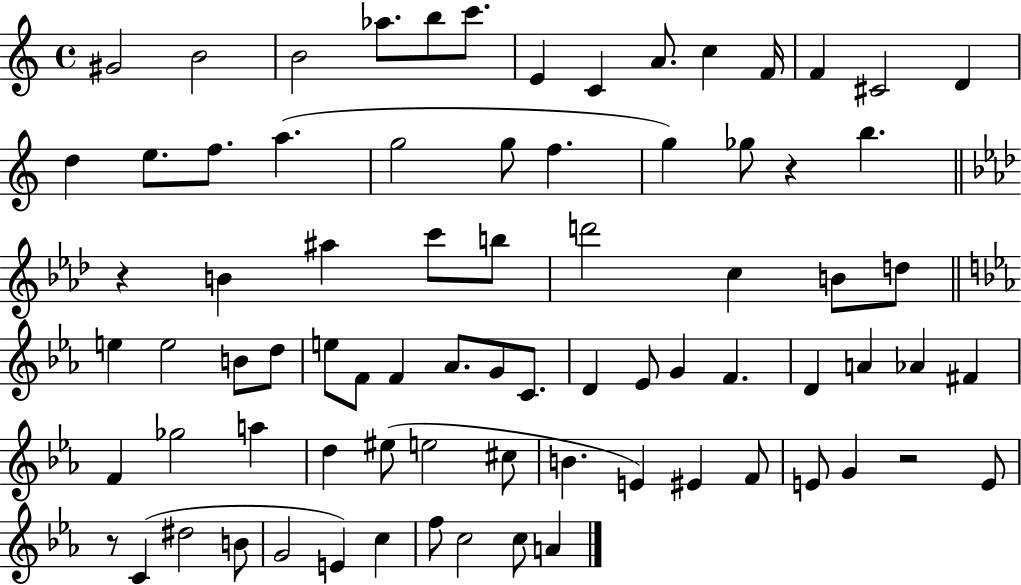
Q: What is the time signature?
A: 4/4